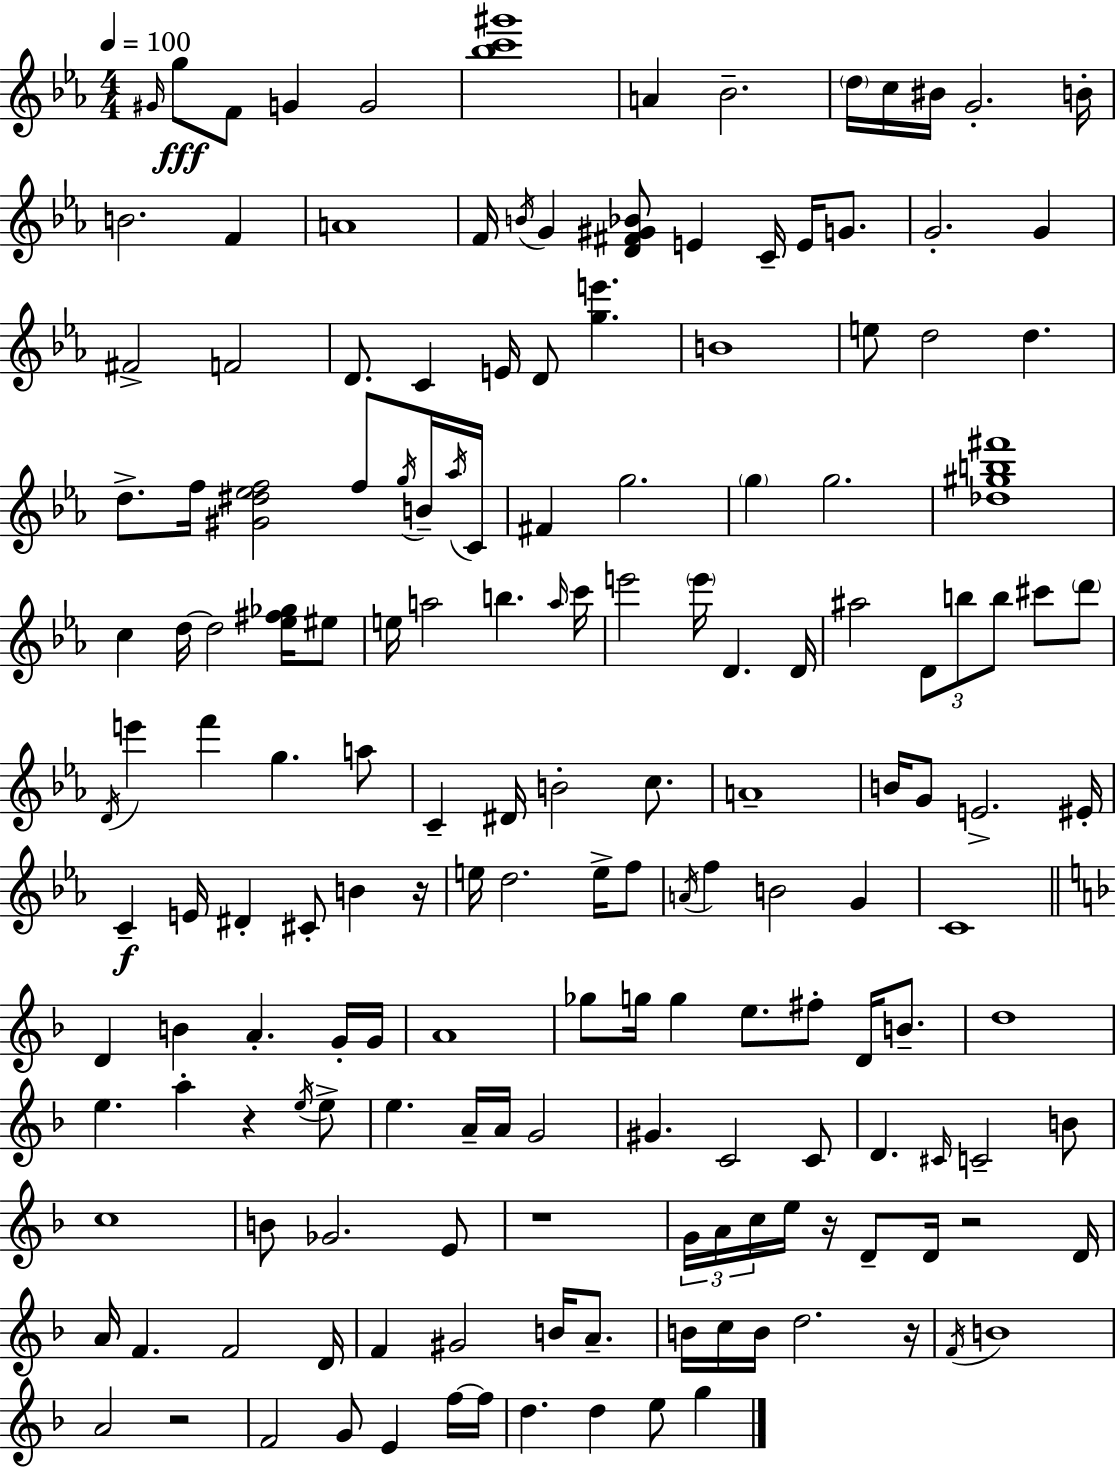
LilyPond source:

{
  \clef treble
  \numericTimeSignature
  \time 4/4
  \key c \minor
  \tempo 4 = 100
  \grace { gis'16 }\fff g''8 f'8 g'4 g'2 | <bes'' c''' gis'''>1 | a'4 bes'2.-- | \parenthesize d''16 c''16 bis'16 g'2.-. b'16-. | \break b'2. f'4 | a'1 | f'16 \acciaccatura { b'16 } g'4 <d' fis' gis' bes'>8 e'4 c'16-- e'16 g'8. | g'2.-. g'4 | \break fis'2-> f'2 | d'8. c'4 e'16 d'8 <g'' e'''>4. | b'1 | e''8 d''2 d''4. | \break d''8.-> f''16 <gis' dis'' ees'' f''>2 f''8 \acciaccatura { g''16 } b'16-- \acciaccatura { aes''16 } c'16 | fis'4 g''2. | \parenthesize g''4 g''2. | <des'' gis'' b'' fis'''>1 | \break c''4 d''16~ d''2 <ees'' fis'' ges''>16 eis''8 | e''16 a''2 b''4. \grace { a''16 } c'''16 | e'''2 \parenthesize e'''16 d'4. d'16 | ais''2 \tuplet 3/2 { d'8 b''8 b''8 } cis'''8 \parenthesize d'''8 | \break \acciaccatura { d'16 } e'''4 f'''4 g''4. a''8 | c'4-- dis'16 b'2-. c''8. | a'1-- | b'16 g'8 e'2.-> eis'16-. | \break c'4--\f e'16 dis'4-. cis'8-. b'4 r16 | e''16 d''2. e''16-> f''8 | \acciaccatura { a'16 } f''4 b'2 g'4 | c'1 | \break \bar "||" \break \key f \major d'4 b'4 a'4.-. g'16-. g'16 | a'1 | ges''8 g''16 g''4 e''8. fis''8-. d'16 b'8.-- | d''1 | \break e''4. a''4-. r4 \acciaccatura { e''16 } e''8-> | e''4. a'16-- a'16 g'2 | gis'4. c'2 c'8 | d'4. \grace { cis'16 } c'2-- b'8 | \break c''1 | b'8 ges'2. e'8 | r1 | \tuplet 3/2 { g'16 a'16 c''16 } e''16 r16 d'8-- d'16 r2 d'16 | \break a'16 f'4. f'2 d'16 | f'4 gis'2 b'16 a'8.-- | b'16 c''16 b'16 d''2. r16 | \acciaccatura { f'16 } b'1 | \break a'2 r2 | f'2 g'8 e'4 f''16~ f''16 | d''4. d''4 e''8 g''4 | \bar "|."
}